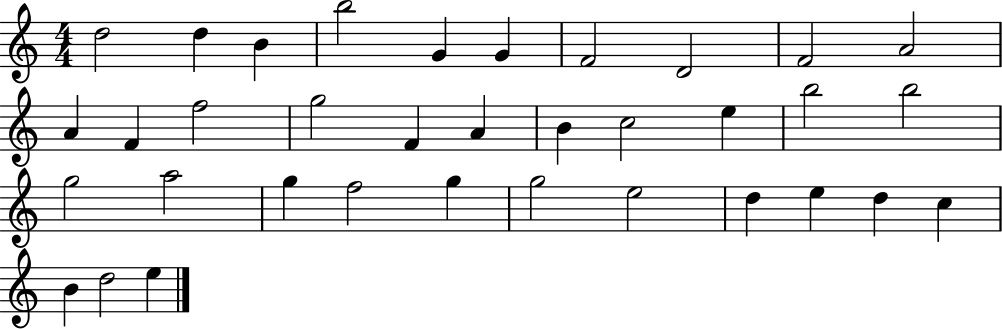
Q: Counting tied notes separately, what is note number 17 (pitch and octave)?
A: B4